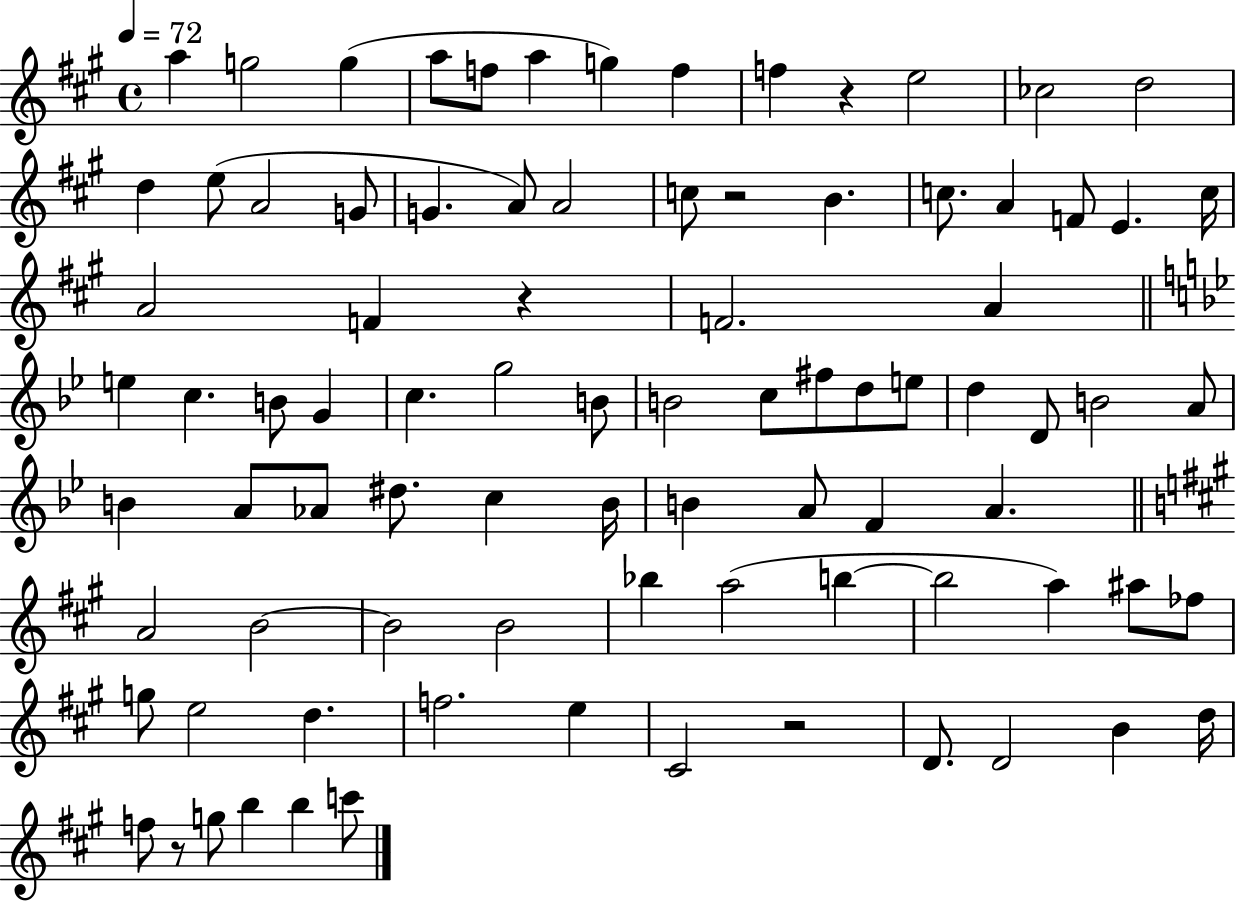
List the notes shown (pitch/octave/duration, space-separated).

A5/q G5/h G5/q A5/e F5/e A5/q G5/q F5/q F5/q R/q E5/h Cb5/h D5/h D5/q E5/e A4/h G4/e G4/q. A4/e A4/h C5/e R/h B4/q. C5/e. A4/q F4/e E4/q. C5/s A4/h F4/q R/q F4/h. A4/q E5/q C5/q. B4/e G4/q C5/q. G5/h B4/e B4/h C5/e F#5/e D5/e E5/e D5/q D4/e B4/h A4/e B4/q A4/e Ab4/e D#5/e. C5/q B4/s B4/q A4/e F4/q A4/q. A4/h B4/h B4/h B4/h Bb5/q A5/h B5/q B5/h A5/q A#5/e Fb5/e G5/e E5/h D5/q. F5/h. E5/q C#4/h R/h D4/e. D4/h B4/q D5/s F5/e R/e G5/e B5/q B5/q C6/e